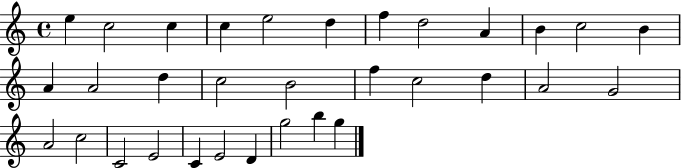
{
  \clef treble
  \time 4/4
  \defaultTimeSignature
  \key c \major
  e''4 c''2 c''4 | c''4 e''2 d''4 | f''4 d''2 a'4 | b'4 c''2 b'4 | \break a'4 a'2 d''4 | c''2 b'2 | f''4 c''2 d''4 | a'2 g'2 | \break a'2 c''2 | c'2 e'2 | c'4 e'2 d'4 | g''2 b''4 g''4 | \break \bar "|."
}